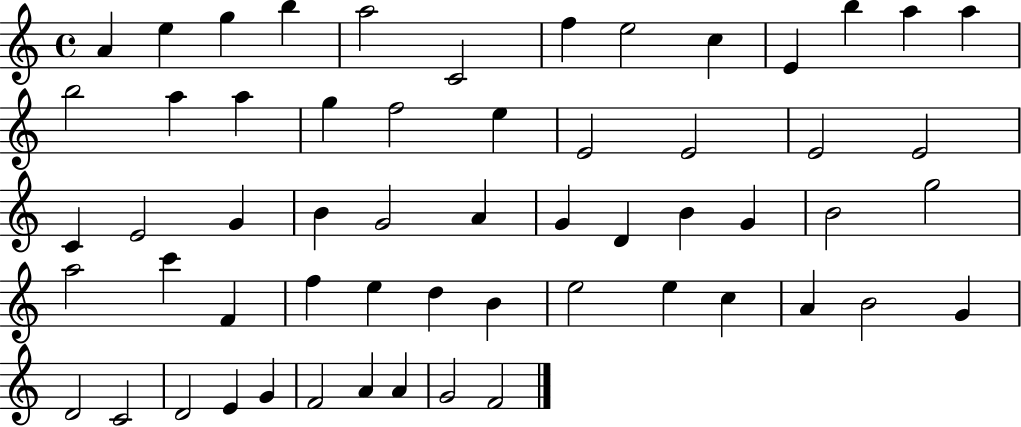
A4/q E5/q G5/q B5/q A5/h C4/h F5/q E5/h C5/q E4/q B5/q A5/q A5/q B5/h A5/q A5/q G5/q F5/h E5/q E4/h E4/h E4/h E4/h C4/q E4/h G4/q B4/q G4/h A4/q G4/q D4/q B4/q G4/q B4/h G5/h A5/h C6/q F4/q F5/q E5/q D5/q B4/q E5/h E5/q C5/q A4/q B4/h G4/q D4/h C4/h D4/h E4/q G4/q F4/h A4/q A4/q G4/h F4/h